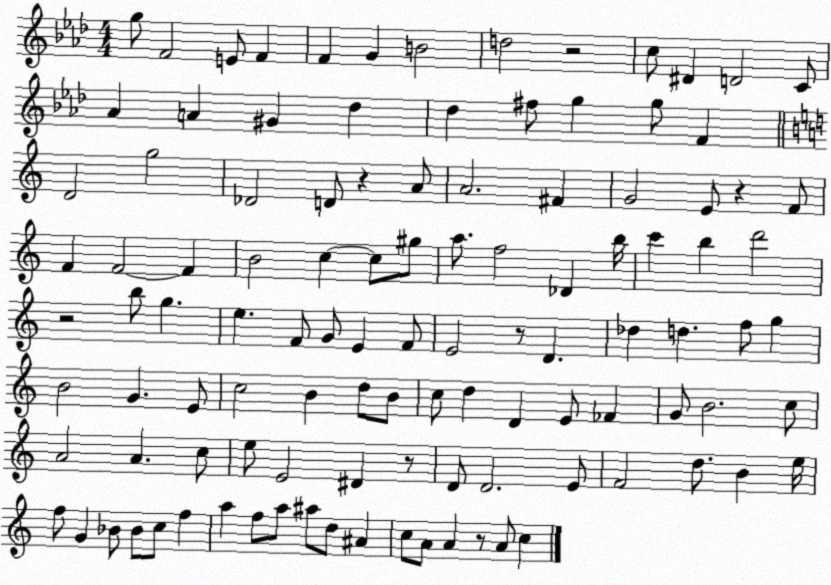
X:1
T:
M:4/4
L:1/8
K:Ab
g F4 =E F2 | F2 G2 =B4 | =d4 z4 | c ^D2 =D4 C |
A2 =A2 ^G2 d2 | d2 ^f g2 g =F2 ||
K:Am
D4 g4 | _D4 =D z2 A | A6 ^F2 | G4 E z2 F |
F2 F4- F2 | B4 c2- c ^g | a3/2 f4 _D2 b/2 | c'2 b2 d'4 |
z4 b g3 | e3 F G E2 F | E4 z D3 | _d2 =d3 f g2 |
B4 G3 E | c4 B2 d B | c d2 D2 E _F2 | G B6 c |
A4 A3 c | e E4 ^D2 z | D D6 E | F4 d3/2 B2 e/2 |
f G2 _B _B c f2 | a2 f a ^a d ^A2 | c A A2 z A c2 |]